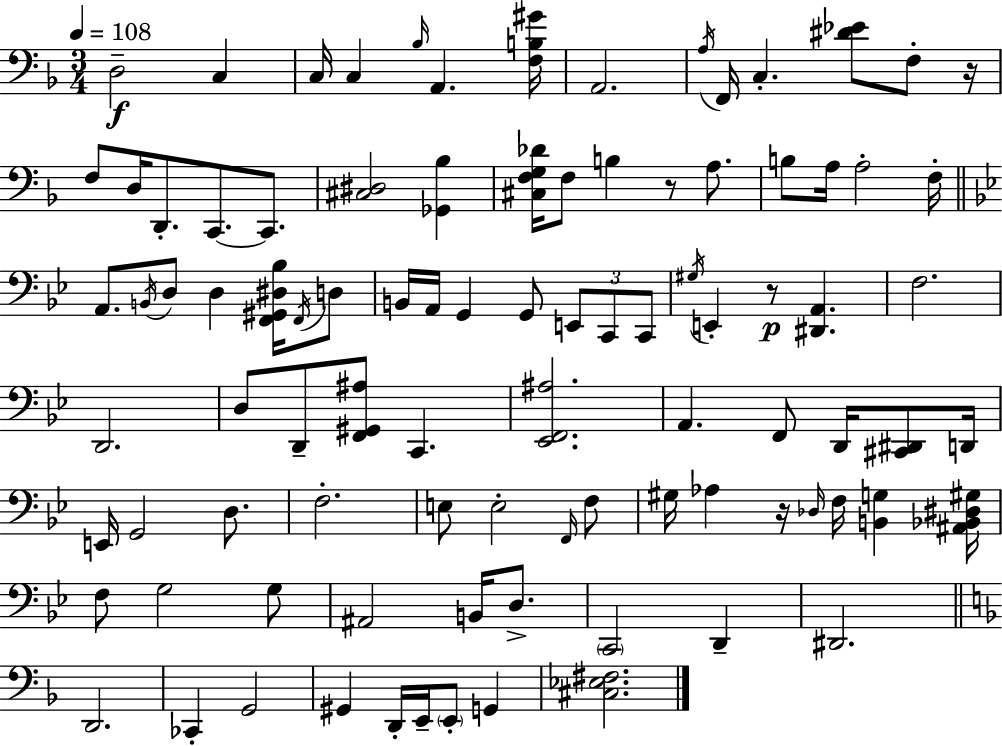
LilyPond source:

{
  \clef bass
  \numericTimeSignature
  \time 3/4
  \key f \major
  \tempo 4 = 108
  d2--\f c4 | c16 c4 \grace { bes16 } a,4. <f b gis'>16 | a,2. | \acciaccatura { a16 } f,16 c4.-. <dis' ees'>8 f8-. r16 | \break f8 d16 d,8.-. c,8.~ c,8. | <cis dis>2 <ges, bes>4 | <cis f g des'>16 f8 b4 r8 a8. | b8 a16 a2-. f16-. | \break \bar "||" \break \key bes \major a,8. \acciaccatura { b,16 } d8 d4 <f, gis, dis bes>16 \acciaccatura { f,16 } d8 | b,16 a,16 g,4 g,8 \tuplet 3/2 { e,8 c,8 c,8 } | \acciaccatura { gis16 } e,4-. r8\p <dis, a,>4. | f2. | \break d,2. | d8 d,8-- <f, gis, ais>8 c,4. | <ees, f, ais>2. | a,4. f,8 d,16 <cis, dis,>8 d,16 | \break e,16 g,2 d8. | f2.-. | e8 e2-. \grace { f,16 } f8 | gis16 aes4 r16 \grace { des16 } f16 <b, g>4 <ais, bes, dis gis>16 | \break f8 g2 g8 | ais,2 b,16 d8.-> | \parenthesize c,2 d,4-- | dis,2. | \break \bar "||" \break \key f \major d,2. | ces,4-. g,2 | gis,4 d,16-. e,16-- \parenthesize e,8-. g,4 | <cis ees fis>2. | \break \bar "|."
}